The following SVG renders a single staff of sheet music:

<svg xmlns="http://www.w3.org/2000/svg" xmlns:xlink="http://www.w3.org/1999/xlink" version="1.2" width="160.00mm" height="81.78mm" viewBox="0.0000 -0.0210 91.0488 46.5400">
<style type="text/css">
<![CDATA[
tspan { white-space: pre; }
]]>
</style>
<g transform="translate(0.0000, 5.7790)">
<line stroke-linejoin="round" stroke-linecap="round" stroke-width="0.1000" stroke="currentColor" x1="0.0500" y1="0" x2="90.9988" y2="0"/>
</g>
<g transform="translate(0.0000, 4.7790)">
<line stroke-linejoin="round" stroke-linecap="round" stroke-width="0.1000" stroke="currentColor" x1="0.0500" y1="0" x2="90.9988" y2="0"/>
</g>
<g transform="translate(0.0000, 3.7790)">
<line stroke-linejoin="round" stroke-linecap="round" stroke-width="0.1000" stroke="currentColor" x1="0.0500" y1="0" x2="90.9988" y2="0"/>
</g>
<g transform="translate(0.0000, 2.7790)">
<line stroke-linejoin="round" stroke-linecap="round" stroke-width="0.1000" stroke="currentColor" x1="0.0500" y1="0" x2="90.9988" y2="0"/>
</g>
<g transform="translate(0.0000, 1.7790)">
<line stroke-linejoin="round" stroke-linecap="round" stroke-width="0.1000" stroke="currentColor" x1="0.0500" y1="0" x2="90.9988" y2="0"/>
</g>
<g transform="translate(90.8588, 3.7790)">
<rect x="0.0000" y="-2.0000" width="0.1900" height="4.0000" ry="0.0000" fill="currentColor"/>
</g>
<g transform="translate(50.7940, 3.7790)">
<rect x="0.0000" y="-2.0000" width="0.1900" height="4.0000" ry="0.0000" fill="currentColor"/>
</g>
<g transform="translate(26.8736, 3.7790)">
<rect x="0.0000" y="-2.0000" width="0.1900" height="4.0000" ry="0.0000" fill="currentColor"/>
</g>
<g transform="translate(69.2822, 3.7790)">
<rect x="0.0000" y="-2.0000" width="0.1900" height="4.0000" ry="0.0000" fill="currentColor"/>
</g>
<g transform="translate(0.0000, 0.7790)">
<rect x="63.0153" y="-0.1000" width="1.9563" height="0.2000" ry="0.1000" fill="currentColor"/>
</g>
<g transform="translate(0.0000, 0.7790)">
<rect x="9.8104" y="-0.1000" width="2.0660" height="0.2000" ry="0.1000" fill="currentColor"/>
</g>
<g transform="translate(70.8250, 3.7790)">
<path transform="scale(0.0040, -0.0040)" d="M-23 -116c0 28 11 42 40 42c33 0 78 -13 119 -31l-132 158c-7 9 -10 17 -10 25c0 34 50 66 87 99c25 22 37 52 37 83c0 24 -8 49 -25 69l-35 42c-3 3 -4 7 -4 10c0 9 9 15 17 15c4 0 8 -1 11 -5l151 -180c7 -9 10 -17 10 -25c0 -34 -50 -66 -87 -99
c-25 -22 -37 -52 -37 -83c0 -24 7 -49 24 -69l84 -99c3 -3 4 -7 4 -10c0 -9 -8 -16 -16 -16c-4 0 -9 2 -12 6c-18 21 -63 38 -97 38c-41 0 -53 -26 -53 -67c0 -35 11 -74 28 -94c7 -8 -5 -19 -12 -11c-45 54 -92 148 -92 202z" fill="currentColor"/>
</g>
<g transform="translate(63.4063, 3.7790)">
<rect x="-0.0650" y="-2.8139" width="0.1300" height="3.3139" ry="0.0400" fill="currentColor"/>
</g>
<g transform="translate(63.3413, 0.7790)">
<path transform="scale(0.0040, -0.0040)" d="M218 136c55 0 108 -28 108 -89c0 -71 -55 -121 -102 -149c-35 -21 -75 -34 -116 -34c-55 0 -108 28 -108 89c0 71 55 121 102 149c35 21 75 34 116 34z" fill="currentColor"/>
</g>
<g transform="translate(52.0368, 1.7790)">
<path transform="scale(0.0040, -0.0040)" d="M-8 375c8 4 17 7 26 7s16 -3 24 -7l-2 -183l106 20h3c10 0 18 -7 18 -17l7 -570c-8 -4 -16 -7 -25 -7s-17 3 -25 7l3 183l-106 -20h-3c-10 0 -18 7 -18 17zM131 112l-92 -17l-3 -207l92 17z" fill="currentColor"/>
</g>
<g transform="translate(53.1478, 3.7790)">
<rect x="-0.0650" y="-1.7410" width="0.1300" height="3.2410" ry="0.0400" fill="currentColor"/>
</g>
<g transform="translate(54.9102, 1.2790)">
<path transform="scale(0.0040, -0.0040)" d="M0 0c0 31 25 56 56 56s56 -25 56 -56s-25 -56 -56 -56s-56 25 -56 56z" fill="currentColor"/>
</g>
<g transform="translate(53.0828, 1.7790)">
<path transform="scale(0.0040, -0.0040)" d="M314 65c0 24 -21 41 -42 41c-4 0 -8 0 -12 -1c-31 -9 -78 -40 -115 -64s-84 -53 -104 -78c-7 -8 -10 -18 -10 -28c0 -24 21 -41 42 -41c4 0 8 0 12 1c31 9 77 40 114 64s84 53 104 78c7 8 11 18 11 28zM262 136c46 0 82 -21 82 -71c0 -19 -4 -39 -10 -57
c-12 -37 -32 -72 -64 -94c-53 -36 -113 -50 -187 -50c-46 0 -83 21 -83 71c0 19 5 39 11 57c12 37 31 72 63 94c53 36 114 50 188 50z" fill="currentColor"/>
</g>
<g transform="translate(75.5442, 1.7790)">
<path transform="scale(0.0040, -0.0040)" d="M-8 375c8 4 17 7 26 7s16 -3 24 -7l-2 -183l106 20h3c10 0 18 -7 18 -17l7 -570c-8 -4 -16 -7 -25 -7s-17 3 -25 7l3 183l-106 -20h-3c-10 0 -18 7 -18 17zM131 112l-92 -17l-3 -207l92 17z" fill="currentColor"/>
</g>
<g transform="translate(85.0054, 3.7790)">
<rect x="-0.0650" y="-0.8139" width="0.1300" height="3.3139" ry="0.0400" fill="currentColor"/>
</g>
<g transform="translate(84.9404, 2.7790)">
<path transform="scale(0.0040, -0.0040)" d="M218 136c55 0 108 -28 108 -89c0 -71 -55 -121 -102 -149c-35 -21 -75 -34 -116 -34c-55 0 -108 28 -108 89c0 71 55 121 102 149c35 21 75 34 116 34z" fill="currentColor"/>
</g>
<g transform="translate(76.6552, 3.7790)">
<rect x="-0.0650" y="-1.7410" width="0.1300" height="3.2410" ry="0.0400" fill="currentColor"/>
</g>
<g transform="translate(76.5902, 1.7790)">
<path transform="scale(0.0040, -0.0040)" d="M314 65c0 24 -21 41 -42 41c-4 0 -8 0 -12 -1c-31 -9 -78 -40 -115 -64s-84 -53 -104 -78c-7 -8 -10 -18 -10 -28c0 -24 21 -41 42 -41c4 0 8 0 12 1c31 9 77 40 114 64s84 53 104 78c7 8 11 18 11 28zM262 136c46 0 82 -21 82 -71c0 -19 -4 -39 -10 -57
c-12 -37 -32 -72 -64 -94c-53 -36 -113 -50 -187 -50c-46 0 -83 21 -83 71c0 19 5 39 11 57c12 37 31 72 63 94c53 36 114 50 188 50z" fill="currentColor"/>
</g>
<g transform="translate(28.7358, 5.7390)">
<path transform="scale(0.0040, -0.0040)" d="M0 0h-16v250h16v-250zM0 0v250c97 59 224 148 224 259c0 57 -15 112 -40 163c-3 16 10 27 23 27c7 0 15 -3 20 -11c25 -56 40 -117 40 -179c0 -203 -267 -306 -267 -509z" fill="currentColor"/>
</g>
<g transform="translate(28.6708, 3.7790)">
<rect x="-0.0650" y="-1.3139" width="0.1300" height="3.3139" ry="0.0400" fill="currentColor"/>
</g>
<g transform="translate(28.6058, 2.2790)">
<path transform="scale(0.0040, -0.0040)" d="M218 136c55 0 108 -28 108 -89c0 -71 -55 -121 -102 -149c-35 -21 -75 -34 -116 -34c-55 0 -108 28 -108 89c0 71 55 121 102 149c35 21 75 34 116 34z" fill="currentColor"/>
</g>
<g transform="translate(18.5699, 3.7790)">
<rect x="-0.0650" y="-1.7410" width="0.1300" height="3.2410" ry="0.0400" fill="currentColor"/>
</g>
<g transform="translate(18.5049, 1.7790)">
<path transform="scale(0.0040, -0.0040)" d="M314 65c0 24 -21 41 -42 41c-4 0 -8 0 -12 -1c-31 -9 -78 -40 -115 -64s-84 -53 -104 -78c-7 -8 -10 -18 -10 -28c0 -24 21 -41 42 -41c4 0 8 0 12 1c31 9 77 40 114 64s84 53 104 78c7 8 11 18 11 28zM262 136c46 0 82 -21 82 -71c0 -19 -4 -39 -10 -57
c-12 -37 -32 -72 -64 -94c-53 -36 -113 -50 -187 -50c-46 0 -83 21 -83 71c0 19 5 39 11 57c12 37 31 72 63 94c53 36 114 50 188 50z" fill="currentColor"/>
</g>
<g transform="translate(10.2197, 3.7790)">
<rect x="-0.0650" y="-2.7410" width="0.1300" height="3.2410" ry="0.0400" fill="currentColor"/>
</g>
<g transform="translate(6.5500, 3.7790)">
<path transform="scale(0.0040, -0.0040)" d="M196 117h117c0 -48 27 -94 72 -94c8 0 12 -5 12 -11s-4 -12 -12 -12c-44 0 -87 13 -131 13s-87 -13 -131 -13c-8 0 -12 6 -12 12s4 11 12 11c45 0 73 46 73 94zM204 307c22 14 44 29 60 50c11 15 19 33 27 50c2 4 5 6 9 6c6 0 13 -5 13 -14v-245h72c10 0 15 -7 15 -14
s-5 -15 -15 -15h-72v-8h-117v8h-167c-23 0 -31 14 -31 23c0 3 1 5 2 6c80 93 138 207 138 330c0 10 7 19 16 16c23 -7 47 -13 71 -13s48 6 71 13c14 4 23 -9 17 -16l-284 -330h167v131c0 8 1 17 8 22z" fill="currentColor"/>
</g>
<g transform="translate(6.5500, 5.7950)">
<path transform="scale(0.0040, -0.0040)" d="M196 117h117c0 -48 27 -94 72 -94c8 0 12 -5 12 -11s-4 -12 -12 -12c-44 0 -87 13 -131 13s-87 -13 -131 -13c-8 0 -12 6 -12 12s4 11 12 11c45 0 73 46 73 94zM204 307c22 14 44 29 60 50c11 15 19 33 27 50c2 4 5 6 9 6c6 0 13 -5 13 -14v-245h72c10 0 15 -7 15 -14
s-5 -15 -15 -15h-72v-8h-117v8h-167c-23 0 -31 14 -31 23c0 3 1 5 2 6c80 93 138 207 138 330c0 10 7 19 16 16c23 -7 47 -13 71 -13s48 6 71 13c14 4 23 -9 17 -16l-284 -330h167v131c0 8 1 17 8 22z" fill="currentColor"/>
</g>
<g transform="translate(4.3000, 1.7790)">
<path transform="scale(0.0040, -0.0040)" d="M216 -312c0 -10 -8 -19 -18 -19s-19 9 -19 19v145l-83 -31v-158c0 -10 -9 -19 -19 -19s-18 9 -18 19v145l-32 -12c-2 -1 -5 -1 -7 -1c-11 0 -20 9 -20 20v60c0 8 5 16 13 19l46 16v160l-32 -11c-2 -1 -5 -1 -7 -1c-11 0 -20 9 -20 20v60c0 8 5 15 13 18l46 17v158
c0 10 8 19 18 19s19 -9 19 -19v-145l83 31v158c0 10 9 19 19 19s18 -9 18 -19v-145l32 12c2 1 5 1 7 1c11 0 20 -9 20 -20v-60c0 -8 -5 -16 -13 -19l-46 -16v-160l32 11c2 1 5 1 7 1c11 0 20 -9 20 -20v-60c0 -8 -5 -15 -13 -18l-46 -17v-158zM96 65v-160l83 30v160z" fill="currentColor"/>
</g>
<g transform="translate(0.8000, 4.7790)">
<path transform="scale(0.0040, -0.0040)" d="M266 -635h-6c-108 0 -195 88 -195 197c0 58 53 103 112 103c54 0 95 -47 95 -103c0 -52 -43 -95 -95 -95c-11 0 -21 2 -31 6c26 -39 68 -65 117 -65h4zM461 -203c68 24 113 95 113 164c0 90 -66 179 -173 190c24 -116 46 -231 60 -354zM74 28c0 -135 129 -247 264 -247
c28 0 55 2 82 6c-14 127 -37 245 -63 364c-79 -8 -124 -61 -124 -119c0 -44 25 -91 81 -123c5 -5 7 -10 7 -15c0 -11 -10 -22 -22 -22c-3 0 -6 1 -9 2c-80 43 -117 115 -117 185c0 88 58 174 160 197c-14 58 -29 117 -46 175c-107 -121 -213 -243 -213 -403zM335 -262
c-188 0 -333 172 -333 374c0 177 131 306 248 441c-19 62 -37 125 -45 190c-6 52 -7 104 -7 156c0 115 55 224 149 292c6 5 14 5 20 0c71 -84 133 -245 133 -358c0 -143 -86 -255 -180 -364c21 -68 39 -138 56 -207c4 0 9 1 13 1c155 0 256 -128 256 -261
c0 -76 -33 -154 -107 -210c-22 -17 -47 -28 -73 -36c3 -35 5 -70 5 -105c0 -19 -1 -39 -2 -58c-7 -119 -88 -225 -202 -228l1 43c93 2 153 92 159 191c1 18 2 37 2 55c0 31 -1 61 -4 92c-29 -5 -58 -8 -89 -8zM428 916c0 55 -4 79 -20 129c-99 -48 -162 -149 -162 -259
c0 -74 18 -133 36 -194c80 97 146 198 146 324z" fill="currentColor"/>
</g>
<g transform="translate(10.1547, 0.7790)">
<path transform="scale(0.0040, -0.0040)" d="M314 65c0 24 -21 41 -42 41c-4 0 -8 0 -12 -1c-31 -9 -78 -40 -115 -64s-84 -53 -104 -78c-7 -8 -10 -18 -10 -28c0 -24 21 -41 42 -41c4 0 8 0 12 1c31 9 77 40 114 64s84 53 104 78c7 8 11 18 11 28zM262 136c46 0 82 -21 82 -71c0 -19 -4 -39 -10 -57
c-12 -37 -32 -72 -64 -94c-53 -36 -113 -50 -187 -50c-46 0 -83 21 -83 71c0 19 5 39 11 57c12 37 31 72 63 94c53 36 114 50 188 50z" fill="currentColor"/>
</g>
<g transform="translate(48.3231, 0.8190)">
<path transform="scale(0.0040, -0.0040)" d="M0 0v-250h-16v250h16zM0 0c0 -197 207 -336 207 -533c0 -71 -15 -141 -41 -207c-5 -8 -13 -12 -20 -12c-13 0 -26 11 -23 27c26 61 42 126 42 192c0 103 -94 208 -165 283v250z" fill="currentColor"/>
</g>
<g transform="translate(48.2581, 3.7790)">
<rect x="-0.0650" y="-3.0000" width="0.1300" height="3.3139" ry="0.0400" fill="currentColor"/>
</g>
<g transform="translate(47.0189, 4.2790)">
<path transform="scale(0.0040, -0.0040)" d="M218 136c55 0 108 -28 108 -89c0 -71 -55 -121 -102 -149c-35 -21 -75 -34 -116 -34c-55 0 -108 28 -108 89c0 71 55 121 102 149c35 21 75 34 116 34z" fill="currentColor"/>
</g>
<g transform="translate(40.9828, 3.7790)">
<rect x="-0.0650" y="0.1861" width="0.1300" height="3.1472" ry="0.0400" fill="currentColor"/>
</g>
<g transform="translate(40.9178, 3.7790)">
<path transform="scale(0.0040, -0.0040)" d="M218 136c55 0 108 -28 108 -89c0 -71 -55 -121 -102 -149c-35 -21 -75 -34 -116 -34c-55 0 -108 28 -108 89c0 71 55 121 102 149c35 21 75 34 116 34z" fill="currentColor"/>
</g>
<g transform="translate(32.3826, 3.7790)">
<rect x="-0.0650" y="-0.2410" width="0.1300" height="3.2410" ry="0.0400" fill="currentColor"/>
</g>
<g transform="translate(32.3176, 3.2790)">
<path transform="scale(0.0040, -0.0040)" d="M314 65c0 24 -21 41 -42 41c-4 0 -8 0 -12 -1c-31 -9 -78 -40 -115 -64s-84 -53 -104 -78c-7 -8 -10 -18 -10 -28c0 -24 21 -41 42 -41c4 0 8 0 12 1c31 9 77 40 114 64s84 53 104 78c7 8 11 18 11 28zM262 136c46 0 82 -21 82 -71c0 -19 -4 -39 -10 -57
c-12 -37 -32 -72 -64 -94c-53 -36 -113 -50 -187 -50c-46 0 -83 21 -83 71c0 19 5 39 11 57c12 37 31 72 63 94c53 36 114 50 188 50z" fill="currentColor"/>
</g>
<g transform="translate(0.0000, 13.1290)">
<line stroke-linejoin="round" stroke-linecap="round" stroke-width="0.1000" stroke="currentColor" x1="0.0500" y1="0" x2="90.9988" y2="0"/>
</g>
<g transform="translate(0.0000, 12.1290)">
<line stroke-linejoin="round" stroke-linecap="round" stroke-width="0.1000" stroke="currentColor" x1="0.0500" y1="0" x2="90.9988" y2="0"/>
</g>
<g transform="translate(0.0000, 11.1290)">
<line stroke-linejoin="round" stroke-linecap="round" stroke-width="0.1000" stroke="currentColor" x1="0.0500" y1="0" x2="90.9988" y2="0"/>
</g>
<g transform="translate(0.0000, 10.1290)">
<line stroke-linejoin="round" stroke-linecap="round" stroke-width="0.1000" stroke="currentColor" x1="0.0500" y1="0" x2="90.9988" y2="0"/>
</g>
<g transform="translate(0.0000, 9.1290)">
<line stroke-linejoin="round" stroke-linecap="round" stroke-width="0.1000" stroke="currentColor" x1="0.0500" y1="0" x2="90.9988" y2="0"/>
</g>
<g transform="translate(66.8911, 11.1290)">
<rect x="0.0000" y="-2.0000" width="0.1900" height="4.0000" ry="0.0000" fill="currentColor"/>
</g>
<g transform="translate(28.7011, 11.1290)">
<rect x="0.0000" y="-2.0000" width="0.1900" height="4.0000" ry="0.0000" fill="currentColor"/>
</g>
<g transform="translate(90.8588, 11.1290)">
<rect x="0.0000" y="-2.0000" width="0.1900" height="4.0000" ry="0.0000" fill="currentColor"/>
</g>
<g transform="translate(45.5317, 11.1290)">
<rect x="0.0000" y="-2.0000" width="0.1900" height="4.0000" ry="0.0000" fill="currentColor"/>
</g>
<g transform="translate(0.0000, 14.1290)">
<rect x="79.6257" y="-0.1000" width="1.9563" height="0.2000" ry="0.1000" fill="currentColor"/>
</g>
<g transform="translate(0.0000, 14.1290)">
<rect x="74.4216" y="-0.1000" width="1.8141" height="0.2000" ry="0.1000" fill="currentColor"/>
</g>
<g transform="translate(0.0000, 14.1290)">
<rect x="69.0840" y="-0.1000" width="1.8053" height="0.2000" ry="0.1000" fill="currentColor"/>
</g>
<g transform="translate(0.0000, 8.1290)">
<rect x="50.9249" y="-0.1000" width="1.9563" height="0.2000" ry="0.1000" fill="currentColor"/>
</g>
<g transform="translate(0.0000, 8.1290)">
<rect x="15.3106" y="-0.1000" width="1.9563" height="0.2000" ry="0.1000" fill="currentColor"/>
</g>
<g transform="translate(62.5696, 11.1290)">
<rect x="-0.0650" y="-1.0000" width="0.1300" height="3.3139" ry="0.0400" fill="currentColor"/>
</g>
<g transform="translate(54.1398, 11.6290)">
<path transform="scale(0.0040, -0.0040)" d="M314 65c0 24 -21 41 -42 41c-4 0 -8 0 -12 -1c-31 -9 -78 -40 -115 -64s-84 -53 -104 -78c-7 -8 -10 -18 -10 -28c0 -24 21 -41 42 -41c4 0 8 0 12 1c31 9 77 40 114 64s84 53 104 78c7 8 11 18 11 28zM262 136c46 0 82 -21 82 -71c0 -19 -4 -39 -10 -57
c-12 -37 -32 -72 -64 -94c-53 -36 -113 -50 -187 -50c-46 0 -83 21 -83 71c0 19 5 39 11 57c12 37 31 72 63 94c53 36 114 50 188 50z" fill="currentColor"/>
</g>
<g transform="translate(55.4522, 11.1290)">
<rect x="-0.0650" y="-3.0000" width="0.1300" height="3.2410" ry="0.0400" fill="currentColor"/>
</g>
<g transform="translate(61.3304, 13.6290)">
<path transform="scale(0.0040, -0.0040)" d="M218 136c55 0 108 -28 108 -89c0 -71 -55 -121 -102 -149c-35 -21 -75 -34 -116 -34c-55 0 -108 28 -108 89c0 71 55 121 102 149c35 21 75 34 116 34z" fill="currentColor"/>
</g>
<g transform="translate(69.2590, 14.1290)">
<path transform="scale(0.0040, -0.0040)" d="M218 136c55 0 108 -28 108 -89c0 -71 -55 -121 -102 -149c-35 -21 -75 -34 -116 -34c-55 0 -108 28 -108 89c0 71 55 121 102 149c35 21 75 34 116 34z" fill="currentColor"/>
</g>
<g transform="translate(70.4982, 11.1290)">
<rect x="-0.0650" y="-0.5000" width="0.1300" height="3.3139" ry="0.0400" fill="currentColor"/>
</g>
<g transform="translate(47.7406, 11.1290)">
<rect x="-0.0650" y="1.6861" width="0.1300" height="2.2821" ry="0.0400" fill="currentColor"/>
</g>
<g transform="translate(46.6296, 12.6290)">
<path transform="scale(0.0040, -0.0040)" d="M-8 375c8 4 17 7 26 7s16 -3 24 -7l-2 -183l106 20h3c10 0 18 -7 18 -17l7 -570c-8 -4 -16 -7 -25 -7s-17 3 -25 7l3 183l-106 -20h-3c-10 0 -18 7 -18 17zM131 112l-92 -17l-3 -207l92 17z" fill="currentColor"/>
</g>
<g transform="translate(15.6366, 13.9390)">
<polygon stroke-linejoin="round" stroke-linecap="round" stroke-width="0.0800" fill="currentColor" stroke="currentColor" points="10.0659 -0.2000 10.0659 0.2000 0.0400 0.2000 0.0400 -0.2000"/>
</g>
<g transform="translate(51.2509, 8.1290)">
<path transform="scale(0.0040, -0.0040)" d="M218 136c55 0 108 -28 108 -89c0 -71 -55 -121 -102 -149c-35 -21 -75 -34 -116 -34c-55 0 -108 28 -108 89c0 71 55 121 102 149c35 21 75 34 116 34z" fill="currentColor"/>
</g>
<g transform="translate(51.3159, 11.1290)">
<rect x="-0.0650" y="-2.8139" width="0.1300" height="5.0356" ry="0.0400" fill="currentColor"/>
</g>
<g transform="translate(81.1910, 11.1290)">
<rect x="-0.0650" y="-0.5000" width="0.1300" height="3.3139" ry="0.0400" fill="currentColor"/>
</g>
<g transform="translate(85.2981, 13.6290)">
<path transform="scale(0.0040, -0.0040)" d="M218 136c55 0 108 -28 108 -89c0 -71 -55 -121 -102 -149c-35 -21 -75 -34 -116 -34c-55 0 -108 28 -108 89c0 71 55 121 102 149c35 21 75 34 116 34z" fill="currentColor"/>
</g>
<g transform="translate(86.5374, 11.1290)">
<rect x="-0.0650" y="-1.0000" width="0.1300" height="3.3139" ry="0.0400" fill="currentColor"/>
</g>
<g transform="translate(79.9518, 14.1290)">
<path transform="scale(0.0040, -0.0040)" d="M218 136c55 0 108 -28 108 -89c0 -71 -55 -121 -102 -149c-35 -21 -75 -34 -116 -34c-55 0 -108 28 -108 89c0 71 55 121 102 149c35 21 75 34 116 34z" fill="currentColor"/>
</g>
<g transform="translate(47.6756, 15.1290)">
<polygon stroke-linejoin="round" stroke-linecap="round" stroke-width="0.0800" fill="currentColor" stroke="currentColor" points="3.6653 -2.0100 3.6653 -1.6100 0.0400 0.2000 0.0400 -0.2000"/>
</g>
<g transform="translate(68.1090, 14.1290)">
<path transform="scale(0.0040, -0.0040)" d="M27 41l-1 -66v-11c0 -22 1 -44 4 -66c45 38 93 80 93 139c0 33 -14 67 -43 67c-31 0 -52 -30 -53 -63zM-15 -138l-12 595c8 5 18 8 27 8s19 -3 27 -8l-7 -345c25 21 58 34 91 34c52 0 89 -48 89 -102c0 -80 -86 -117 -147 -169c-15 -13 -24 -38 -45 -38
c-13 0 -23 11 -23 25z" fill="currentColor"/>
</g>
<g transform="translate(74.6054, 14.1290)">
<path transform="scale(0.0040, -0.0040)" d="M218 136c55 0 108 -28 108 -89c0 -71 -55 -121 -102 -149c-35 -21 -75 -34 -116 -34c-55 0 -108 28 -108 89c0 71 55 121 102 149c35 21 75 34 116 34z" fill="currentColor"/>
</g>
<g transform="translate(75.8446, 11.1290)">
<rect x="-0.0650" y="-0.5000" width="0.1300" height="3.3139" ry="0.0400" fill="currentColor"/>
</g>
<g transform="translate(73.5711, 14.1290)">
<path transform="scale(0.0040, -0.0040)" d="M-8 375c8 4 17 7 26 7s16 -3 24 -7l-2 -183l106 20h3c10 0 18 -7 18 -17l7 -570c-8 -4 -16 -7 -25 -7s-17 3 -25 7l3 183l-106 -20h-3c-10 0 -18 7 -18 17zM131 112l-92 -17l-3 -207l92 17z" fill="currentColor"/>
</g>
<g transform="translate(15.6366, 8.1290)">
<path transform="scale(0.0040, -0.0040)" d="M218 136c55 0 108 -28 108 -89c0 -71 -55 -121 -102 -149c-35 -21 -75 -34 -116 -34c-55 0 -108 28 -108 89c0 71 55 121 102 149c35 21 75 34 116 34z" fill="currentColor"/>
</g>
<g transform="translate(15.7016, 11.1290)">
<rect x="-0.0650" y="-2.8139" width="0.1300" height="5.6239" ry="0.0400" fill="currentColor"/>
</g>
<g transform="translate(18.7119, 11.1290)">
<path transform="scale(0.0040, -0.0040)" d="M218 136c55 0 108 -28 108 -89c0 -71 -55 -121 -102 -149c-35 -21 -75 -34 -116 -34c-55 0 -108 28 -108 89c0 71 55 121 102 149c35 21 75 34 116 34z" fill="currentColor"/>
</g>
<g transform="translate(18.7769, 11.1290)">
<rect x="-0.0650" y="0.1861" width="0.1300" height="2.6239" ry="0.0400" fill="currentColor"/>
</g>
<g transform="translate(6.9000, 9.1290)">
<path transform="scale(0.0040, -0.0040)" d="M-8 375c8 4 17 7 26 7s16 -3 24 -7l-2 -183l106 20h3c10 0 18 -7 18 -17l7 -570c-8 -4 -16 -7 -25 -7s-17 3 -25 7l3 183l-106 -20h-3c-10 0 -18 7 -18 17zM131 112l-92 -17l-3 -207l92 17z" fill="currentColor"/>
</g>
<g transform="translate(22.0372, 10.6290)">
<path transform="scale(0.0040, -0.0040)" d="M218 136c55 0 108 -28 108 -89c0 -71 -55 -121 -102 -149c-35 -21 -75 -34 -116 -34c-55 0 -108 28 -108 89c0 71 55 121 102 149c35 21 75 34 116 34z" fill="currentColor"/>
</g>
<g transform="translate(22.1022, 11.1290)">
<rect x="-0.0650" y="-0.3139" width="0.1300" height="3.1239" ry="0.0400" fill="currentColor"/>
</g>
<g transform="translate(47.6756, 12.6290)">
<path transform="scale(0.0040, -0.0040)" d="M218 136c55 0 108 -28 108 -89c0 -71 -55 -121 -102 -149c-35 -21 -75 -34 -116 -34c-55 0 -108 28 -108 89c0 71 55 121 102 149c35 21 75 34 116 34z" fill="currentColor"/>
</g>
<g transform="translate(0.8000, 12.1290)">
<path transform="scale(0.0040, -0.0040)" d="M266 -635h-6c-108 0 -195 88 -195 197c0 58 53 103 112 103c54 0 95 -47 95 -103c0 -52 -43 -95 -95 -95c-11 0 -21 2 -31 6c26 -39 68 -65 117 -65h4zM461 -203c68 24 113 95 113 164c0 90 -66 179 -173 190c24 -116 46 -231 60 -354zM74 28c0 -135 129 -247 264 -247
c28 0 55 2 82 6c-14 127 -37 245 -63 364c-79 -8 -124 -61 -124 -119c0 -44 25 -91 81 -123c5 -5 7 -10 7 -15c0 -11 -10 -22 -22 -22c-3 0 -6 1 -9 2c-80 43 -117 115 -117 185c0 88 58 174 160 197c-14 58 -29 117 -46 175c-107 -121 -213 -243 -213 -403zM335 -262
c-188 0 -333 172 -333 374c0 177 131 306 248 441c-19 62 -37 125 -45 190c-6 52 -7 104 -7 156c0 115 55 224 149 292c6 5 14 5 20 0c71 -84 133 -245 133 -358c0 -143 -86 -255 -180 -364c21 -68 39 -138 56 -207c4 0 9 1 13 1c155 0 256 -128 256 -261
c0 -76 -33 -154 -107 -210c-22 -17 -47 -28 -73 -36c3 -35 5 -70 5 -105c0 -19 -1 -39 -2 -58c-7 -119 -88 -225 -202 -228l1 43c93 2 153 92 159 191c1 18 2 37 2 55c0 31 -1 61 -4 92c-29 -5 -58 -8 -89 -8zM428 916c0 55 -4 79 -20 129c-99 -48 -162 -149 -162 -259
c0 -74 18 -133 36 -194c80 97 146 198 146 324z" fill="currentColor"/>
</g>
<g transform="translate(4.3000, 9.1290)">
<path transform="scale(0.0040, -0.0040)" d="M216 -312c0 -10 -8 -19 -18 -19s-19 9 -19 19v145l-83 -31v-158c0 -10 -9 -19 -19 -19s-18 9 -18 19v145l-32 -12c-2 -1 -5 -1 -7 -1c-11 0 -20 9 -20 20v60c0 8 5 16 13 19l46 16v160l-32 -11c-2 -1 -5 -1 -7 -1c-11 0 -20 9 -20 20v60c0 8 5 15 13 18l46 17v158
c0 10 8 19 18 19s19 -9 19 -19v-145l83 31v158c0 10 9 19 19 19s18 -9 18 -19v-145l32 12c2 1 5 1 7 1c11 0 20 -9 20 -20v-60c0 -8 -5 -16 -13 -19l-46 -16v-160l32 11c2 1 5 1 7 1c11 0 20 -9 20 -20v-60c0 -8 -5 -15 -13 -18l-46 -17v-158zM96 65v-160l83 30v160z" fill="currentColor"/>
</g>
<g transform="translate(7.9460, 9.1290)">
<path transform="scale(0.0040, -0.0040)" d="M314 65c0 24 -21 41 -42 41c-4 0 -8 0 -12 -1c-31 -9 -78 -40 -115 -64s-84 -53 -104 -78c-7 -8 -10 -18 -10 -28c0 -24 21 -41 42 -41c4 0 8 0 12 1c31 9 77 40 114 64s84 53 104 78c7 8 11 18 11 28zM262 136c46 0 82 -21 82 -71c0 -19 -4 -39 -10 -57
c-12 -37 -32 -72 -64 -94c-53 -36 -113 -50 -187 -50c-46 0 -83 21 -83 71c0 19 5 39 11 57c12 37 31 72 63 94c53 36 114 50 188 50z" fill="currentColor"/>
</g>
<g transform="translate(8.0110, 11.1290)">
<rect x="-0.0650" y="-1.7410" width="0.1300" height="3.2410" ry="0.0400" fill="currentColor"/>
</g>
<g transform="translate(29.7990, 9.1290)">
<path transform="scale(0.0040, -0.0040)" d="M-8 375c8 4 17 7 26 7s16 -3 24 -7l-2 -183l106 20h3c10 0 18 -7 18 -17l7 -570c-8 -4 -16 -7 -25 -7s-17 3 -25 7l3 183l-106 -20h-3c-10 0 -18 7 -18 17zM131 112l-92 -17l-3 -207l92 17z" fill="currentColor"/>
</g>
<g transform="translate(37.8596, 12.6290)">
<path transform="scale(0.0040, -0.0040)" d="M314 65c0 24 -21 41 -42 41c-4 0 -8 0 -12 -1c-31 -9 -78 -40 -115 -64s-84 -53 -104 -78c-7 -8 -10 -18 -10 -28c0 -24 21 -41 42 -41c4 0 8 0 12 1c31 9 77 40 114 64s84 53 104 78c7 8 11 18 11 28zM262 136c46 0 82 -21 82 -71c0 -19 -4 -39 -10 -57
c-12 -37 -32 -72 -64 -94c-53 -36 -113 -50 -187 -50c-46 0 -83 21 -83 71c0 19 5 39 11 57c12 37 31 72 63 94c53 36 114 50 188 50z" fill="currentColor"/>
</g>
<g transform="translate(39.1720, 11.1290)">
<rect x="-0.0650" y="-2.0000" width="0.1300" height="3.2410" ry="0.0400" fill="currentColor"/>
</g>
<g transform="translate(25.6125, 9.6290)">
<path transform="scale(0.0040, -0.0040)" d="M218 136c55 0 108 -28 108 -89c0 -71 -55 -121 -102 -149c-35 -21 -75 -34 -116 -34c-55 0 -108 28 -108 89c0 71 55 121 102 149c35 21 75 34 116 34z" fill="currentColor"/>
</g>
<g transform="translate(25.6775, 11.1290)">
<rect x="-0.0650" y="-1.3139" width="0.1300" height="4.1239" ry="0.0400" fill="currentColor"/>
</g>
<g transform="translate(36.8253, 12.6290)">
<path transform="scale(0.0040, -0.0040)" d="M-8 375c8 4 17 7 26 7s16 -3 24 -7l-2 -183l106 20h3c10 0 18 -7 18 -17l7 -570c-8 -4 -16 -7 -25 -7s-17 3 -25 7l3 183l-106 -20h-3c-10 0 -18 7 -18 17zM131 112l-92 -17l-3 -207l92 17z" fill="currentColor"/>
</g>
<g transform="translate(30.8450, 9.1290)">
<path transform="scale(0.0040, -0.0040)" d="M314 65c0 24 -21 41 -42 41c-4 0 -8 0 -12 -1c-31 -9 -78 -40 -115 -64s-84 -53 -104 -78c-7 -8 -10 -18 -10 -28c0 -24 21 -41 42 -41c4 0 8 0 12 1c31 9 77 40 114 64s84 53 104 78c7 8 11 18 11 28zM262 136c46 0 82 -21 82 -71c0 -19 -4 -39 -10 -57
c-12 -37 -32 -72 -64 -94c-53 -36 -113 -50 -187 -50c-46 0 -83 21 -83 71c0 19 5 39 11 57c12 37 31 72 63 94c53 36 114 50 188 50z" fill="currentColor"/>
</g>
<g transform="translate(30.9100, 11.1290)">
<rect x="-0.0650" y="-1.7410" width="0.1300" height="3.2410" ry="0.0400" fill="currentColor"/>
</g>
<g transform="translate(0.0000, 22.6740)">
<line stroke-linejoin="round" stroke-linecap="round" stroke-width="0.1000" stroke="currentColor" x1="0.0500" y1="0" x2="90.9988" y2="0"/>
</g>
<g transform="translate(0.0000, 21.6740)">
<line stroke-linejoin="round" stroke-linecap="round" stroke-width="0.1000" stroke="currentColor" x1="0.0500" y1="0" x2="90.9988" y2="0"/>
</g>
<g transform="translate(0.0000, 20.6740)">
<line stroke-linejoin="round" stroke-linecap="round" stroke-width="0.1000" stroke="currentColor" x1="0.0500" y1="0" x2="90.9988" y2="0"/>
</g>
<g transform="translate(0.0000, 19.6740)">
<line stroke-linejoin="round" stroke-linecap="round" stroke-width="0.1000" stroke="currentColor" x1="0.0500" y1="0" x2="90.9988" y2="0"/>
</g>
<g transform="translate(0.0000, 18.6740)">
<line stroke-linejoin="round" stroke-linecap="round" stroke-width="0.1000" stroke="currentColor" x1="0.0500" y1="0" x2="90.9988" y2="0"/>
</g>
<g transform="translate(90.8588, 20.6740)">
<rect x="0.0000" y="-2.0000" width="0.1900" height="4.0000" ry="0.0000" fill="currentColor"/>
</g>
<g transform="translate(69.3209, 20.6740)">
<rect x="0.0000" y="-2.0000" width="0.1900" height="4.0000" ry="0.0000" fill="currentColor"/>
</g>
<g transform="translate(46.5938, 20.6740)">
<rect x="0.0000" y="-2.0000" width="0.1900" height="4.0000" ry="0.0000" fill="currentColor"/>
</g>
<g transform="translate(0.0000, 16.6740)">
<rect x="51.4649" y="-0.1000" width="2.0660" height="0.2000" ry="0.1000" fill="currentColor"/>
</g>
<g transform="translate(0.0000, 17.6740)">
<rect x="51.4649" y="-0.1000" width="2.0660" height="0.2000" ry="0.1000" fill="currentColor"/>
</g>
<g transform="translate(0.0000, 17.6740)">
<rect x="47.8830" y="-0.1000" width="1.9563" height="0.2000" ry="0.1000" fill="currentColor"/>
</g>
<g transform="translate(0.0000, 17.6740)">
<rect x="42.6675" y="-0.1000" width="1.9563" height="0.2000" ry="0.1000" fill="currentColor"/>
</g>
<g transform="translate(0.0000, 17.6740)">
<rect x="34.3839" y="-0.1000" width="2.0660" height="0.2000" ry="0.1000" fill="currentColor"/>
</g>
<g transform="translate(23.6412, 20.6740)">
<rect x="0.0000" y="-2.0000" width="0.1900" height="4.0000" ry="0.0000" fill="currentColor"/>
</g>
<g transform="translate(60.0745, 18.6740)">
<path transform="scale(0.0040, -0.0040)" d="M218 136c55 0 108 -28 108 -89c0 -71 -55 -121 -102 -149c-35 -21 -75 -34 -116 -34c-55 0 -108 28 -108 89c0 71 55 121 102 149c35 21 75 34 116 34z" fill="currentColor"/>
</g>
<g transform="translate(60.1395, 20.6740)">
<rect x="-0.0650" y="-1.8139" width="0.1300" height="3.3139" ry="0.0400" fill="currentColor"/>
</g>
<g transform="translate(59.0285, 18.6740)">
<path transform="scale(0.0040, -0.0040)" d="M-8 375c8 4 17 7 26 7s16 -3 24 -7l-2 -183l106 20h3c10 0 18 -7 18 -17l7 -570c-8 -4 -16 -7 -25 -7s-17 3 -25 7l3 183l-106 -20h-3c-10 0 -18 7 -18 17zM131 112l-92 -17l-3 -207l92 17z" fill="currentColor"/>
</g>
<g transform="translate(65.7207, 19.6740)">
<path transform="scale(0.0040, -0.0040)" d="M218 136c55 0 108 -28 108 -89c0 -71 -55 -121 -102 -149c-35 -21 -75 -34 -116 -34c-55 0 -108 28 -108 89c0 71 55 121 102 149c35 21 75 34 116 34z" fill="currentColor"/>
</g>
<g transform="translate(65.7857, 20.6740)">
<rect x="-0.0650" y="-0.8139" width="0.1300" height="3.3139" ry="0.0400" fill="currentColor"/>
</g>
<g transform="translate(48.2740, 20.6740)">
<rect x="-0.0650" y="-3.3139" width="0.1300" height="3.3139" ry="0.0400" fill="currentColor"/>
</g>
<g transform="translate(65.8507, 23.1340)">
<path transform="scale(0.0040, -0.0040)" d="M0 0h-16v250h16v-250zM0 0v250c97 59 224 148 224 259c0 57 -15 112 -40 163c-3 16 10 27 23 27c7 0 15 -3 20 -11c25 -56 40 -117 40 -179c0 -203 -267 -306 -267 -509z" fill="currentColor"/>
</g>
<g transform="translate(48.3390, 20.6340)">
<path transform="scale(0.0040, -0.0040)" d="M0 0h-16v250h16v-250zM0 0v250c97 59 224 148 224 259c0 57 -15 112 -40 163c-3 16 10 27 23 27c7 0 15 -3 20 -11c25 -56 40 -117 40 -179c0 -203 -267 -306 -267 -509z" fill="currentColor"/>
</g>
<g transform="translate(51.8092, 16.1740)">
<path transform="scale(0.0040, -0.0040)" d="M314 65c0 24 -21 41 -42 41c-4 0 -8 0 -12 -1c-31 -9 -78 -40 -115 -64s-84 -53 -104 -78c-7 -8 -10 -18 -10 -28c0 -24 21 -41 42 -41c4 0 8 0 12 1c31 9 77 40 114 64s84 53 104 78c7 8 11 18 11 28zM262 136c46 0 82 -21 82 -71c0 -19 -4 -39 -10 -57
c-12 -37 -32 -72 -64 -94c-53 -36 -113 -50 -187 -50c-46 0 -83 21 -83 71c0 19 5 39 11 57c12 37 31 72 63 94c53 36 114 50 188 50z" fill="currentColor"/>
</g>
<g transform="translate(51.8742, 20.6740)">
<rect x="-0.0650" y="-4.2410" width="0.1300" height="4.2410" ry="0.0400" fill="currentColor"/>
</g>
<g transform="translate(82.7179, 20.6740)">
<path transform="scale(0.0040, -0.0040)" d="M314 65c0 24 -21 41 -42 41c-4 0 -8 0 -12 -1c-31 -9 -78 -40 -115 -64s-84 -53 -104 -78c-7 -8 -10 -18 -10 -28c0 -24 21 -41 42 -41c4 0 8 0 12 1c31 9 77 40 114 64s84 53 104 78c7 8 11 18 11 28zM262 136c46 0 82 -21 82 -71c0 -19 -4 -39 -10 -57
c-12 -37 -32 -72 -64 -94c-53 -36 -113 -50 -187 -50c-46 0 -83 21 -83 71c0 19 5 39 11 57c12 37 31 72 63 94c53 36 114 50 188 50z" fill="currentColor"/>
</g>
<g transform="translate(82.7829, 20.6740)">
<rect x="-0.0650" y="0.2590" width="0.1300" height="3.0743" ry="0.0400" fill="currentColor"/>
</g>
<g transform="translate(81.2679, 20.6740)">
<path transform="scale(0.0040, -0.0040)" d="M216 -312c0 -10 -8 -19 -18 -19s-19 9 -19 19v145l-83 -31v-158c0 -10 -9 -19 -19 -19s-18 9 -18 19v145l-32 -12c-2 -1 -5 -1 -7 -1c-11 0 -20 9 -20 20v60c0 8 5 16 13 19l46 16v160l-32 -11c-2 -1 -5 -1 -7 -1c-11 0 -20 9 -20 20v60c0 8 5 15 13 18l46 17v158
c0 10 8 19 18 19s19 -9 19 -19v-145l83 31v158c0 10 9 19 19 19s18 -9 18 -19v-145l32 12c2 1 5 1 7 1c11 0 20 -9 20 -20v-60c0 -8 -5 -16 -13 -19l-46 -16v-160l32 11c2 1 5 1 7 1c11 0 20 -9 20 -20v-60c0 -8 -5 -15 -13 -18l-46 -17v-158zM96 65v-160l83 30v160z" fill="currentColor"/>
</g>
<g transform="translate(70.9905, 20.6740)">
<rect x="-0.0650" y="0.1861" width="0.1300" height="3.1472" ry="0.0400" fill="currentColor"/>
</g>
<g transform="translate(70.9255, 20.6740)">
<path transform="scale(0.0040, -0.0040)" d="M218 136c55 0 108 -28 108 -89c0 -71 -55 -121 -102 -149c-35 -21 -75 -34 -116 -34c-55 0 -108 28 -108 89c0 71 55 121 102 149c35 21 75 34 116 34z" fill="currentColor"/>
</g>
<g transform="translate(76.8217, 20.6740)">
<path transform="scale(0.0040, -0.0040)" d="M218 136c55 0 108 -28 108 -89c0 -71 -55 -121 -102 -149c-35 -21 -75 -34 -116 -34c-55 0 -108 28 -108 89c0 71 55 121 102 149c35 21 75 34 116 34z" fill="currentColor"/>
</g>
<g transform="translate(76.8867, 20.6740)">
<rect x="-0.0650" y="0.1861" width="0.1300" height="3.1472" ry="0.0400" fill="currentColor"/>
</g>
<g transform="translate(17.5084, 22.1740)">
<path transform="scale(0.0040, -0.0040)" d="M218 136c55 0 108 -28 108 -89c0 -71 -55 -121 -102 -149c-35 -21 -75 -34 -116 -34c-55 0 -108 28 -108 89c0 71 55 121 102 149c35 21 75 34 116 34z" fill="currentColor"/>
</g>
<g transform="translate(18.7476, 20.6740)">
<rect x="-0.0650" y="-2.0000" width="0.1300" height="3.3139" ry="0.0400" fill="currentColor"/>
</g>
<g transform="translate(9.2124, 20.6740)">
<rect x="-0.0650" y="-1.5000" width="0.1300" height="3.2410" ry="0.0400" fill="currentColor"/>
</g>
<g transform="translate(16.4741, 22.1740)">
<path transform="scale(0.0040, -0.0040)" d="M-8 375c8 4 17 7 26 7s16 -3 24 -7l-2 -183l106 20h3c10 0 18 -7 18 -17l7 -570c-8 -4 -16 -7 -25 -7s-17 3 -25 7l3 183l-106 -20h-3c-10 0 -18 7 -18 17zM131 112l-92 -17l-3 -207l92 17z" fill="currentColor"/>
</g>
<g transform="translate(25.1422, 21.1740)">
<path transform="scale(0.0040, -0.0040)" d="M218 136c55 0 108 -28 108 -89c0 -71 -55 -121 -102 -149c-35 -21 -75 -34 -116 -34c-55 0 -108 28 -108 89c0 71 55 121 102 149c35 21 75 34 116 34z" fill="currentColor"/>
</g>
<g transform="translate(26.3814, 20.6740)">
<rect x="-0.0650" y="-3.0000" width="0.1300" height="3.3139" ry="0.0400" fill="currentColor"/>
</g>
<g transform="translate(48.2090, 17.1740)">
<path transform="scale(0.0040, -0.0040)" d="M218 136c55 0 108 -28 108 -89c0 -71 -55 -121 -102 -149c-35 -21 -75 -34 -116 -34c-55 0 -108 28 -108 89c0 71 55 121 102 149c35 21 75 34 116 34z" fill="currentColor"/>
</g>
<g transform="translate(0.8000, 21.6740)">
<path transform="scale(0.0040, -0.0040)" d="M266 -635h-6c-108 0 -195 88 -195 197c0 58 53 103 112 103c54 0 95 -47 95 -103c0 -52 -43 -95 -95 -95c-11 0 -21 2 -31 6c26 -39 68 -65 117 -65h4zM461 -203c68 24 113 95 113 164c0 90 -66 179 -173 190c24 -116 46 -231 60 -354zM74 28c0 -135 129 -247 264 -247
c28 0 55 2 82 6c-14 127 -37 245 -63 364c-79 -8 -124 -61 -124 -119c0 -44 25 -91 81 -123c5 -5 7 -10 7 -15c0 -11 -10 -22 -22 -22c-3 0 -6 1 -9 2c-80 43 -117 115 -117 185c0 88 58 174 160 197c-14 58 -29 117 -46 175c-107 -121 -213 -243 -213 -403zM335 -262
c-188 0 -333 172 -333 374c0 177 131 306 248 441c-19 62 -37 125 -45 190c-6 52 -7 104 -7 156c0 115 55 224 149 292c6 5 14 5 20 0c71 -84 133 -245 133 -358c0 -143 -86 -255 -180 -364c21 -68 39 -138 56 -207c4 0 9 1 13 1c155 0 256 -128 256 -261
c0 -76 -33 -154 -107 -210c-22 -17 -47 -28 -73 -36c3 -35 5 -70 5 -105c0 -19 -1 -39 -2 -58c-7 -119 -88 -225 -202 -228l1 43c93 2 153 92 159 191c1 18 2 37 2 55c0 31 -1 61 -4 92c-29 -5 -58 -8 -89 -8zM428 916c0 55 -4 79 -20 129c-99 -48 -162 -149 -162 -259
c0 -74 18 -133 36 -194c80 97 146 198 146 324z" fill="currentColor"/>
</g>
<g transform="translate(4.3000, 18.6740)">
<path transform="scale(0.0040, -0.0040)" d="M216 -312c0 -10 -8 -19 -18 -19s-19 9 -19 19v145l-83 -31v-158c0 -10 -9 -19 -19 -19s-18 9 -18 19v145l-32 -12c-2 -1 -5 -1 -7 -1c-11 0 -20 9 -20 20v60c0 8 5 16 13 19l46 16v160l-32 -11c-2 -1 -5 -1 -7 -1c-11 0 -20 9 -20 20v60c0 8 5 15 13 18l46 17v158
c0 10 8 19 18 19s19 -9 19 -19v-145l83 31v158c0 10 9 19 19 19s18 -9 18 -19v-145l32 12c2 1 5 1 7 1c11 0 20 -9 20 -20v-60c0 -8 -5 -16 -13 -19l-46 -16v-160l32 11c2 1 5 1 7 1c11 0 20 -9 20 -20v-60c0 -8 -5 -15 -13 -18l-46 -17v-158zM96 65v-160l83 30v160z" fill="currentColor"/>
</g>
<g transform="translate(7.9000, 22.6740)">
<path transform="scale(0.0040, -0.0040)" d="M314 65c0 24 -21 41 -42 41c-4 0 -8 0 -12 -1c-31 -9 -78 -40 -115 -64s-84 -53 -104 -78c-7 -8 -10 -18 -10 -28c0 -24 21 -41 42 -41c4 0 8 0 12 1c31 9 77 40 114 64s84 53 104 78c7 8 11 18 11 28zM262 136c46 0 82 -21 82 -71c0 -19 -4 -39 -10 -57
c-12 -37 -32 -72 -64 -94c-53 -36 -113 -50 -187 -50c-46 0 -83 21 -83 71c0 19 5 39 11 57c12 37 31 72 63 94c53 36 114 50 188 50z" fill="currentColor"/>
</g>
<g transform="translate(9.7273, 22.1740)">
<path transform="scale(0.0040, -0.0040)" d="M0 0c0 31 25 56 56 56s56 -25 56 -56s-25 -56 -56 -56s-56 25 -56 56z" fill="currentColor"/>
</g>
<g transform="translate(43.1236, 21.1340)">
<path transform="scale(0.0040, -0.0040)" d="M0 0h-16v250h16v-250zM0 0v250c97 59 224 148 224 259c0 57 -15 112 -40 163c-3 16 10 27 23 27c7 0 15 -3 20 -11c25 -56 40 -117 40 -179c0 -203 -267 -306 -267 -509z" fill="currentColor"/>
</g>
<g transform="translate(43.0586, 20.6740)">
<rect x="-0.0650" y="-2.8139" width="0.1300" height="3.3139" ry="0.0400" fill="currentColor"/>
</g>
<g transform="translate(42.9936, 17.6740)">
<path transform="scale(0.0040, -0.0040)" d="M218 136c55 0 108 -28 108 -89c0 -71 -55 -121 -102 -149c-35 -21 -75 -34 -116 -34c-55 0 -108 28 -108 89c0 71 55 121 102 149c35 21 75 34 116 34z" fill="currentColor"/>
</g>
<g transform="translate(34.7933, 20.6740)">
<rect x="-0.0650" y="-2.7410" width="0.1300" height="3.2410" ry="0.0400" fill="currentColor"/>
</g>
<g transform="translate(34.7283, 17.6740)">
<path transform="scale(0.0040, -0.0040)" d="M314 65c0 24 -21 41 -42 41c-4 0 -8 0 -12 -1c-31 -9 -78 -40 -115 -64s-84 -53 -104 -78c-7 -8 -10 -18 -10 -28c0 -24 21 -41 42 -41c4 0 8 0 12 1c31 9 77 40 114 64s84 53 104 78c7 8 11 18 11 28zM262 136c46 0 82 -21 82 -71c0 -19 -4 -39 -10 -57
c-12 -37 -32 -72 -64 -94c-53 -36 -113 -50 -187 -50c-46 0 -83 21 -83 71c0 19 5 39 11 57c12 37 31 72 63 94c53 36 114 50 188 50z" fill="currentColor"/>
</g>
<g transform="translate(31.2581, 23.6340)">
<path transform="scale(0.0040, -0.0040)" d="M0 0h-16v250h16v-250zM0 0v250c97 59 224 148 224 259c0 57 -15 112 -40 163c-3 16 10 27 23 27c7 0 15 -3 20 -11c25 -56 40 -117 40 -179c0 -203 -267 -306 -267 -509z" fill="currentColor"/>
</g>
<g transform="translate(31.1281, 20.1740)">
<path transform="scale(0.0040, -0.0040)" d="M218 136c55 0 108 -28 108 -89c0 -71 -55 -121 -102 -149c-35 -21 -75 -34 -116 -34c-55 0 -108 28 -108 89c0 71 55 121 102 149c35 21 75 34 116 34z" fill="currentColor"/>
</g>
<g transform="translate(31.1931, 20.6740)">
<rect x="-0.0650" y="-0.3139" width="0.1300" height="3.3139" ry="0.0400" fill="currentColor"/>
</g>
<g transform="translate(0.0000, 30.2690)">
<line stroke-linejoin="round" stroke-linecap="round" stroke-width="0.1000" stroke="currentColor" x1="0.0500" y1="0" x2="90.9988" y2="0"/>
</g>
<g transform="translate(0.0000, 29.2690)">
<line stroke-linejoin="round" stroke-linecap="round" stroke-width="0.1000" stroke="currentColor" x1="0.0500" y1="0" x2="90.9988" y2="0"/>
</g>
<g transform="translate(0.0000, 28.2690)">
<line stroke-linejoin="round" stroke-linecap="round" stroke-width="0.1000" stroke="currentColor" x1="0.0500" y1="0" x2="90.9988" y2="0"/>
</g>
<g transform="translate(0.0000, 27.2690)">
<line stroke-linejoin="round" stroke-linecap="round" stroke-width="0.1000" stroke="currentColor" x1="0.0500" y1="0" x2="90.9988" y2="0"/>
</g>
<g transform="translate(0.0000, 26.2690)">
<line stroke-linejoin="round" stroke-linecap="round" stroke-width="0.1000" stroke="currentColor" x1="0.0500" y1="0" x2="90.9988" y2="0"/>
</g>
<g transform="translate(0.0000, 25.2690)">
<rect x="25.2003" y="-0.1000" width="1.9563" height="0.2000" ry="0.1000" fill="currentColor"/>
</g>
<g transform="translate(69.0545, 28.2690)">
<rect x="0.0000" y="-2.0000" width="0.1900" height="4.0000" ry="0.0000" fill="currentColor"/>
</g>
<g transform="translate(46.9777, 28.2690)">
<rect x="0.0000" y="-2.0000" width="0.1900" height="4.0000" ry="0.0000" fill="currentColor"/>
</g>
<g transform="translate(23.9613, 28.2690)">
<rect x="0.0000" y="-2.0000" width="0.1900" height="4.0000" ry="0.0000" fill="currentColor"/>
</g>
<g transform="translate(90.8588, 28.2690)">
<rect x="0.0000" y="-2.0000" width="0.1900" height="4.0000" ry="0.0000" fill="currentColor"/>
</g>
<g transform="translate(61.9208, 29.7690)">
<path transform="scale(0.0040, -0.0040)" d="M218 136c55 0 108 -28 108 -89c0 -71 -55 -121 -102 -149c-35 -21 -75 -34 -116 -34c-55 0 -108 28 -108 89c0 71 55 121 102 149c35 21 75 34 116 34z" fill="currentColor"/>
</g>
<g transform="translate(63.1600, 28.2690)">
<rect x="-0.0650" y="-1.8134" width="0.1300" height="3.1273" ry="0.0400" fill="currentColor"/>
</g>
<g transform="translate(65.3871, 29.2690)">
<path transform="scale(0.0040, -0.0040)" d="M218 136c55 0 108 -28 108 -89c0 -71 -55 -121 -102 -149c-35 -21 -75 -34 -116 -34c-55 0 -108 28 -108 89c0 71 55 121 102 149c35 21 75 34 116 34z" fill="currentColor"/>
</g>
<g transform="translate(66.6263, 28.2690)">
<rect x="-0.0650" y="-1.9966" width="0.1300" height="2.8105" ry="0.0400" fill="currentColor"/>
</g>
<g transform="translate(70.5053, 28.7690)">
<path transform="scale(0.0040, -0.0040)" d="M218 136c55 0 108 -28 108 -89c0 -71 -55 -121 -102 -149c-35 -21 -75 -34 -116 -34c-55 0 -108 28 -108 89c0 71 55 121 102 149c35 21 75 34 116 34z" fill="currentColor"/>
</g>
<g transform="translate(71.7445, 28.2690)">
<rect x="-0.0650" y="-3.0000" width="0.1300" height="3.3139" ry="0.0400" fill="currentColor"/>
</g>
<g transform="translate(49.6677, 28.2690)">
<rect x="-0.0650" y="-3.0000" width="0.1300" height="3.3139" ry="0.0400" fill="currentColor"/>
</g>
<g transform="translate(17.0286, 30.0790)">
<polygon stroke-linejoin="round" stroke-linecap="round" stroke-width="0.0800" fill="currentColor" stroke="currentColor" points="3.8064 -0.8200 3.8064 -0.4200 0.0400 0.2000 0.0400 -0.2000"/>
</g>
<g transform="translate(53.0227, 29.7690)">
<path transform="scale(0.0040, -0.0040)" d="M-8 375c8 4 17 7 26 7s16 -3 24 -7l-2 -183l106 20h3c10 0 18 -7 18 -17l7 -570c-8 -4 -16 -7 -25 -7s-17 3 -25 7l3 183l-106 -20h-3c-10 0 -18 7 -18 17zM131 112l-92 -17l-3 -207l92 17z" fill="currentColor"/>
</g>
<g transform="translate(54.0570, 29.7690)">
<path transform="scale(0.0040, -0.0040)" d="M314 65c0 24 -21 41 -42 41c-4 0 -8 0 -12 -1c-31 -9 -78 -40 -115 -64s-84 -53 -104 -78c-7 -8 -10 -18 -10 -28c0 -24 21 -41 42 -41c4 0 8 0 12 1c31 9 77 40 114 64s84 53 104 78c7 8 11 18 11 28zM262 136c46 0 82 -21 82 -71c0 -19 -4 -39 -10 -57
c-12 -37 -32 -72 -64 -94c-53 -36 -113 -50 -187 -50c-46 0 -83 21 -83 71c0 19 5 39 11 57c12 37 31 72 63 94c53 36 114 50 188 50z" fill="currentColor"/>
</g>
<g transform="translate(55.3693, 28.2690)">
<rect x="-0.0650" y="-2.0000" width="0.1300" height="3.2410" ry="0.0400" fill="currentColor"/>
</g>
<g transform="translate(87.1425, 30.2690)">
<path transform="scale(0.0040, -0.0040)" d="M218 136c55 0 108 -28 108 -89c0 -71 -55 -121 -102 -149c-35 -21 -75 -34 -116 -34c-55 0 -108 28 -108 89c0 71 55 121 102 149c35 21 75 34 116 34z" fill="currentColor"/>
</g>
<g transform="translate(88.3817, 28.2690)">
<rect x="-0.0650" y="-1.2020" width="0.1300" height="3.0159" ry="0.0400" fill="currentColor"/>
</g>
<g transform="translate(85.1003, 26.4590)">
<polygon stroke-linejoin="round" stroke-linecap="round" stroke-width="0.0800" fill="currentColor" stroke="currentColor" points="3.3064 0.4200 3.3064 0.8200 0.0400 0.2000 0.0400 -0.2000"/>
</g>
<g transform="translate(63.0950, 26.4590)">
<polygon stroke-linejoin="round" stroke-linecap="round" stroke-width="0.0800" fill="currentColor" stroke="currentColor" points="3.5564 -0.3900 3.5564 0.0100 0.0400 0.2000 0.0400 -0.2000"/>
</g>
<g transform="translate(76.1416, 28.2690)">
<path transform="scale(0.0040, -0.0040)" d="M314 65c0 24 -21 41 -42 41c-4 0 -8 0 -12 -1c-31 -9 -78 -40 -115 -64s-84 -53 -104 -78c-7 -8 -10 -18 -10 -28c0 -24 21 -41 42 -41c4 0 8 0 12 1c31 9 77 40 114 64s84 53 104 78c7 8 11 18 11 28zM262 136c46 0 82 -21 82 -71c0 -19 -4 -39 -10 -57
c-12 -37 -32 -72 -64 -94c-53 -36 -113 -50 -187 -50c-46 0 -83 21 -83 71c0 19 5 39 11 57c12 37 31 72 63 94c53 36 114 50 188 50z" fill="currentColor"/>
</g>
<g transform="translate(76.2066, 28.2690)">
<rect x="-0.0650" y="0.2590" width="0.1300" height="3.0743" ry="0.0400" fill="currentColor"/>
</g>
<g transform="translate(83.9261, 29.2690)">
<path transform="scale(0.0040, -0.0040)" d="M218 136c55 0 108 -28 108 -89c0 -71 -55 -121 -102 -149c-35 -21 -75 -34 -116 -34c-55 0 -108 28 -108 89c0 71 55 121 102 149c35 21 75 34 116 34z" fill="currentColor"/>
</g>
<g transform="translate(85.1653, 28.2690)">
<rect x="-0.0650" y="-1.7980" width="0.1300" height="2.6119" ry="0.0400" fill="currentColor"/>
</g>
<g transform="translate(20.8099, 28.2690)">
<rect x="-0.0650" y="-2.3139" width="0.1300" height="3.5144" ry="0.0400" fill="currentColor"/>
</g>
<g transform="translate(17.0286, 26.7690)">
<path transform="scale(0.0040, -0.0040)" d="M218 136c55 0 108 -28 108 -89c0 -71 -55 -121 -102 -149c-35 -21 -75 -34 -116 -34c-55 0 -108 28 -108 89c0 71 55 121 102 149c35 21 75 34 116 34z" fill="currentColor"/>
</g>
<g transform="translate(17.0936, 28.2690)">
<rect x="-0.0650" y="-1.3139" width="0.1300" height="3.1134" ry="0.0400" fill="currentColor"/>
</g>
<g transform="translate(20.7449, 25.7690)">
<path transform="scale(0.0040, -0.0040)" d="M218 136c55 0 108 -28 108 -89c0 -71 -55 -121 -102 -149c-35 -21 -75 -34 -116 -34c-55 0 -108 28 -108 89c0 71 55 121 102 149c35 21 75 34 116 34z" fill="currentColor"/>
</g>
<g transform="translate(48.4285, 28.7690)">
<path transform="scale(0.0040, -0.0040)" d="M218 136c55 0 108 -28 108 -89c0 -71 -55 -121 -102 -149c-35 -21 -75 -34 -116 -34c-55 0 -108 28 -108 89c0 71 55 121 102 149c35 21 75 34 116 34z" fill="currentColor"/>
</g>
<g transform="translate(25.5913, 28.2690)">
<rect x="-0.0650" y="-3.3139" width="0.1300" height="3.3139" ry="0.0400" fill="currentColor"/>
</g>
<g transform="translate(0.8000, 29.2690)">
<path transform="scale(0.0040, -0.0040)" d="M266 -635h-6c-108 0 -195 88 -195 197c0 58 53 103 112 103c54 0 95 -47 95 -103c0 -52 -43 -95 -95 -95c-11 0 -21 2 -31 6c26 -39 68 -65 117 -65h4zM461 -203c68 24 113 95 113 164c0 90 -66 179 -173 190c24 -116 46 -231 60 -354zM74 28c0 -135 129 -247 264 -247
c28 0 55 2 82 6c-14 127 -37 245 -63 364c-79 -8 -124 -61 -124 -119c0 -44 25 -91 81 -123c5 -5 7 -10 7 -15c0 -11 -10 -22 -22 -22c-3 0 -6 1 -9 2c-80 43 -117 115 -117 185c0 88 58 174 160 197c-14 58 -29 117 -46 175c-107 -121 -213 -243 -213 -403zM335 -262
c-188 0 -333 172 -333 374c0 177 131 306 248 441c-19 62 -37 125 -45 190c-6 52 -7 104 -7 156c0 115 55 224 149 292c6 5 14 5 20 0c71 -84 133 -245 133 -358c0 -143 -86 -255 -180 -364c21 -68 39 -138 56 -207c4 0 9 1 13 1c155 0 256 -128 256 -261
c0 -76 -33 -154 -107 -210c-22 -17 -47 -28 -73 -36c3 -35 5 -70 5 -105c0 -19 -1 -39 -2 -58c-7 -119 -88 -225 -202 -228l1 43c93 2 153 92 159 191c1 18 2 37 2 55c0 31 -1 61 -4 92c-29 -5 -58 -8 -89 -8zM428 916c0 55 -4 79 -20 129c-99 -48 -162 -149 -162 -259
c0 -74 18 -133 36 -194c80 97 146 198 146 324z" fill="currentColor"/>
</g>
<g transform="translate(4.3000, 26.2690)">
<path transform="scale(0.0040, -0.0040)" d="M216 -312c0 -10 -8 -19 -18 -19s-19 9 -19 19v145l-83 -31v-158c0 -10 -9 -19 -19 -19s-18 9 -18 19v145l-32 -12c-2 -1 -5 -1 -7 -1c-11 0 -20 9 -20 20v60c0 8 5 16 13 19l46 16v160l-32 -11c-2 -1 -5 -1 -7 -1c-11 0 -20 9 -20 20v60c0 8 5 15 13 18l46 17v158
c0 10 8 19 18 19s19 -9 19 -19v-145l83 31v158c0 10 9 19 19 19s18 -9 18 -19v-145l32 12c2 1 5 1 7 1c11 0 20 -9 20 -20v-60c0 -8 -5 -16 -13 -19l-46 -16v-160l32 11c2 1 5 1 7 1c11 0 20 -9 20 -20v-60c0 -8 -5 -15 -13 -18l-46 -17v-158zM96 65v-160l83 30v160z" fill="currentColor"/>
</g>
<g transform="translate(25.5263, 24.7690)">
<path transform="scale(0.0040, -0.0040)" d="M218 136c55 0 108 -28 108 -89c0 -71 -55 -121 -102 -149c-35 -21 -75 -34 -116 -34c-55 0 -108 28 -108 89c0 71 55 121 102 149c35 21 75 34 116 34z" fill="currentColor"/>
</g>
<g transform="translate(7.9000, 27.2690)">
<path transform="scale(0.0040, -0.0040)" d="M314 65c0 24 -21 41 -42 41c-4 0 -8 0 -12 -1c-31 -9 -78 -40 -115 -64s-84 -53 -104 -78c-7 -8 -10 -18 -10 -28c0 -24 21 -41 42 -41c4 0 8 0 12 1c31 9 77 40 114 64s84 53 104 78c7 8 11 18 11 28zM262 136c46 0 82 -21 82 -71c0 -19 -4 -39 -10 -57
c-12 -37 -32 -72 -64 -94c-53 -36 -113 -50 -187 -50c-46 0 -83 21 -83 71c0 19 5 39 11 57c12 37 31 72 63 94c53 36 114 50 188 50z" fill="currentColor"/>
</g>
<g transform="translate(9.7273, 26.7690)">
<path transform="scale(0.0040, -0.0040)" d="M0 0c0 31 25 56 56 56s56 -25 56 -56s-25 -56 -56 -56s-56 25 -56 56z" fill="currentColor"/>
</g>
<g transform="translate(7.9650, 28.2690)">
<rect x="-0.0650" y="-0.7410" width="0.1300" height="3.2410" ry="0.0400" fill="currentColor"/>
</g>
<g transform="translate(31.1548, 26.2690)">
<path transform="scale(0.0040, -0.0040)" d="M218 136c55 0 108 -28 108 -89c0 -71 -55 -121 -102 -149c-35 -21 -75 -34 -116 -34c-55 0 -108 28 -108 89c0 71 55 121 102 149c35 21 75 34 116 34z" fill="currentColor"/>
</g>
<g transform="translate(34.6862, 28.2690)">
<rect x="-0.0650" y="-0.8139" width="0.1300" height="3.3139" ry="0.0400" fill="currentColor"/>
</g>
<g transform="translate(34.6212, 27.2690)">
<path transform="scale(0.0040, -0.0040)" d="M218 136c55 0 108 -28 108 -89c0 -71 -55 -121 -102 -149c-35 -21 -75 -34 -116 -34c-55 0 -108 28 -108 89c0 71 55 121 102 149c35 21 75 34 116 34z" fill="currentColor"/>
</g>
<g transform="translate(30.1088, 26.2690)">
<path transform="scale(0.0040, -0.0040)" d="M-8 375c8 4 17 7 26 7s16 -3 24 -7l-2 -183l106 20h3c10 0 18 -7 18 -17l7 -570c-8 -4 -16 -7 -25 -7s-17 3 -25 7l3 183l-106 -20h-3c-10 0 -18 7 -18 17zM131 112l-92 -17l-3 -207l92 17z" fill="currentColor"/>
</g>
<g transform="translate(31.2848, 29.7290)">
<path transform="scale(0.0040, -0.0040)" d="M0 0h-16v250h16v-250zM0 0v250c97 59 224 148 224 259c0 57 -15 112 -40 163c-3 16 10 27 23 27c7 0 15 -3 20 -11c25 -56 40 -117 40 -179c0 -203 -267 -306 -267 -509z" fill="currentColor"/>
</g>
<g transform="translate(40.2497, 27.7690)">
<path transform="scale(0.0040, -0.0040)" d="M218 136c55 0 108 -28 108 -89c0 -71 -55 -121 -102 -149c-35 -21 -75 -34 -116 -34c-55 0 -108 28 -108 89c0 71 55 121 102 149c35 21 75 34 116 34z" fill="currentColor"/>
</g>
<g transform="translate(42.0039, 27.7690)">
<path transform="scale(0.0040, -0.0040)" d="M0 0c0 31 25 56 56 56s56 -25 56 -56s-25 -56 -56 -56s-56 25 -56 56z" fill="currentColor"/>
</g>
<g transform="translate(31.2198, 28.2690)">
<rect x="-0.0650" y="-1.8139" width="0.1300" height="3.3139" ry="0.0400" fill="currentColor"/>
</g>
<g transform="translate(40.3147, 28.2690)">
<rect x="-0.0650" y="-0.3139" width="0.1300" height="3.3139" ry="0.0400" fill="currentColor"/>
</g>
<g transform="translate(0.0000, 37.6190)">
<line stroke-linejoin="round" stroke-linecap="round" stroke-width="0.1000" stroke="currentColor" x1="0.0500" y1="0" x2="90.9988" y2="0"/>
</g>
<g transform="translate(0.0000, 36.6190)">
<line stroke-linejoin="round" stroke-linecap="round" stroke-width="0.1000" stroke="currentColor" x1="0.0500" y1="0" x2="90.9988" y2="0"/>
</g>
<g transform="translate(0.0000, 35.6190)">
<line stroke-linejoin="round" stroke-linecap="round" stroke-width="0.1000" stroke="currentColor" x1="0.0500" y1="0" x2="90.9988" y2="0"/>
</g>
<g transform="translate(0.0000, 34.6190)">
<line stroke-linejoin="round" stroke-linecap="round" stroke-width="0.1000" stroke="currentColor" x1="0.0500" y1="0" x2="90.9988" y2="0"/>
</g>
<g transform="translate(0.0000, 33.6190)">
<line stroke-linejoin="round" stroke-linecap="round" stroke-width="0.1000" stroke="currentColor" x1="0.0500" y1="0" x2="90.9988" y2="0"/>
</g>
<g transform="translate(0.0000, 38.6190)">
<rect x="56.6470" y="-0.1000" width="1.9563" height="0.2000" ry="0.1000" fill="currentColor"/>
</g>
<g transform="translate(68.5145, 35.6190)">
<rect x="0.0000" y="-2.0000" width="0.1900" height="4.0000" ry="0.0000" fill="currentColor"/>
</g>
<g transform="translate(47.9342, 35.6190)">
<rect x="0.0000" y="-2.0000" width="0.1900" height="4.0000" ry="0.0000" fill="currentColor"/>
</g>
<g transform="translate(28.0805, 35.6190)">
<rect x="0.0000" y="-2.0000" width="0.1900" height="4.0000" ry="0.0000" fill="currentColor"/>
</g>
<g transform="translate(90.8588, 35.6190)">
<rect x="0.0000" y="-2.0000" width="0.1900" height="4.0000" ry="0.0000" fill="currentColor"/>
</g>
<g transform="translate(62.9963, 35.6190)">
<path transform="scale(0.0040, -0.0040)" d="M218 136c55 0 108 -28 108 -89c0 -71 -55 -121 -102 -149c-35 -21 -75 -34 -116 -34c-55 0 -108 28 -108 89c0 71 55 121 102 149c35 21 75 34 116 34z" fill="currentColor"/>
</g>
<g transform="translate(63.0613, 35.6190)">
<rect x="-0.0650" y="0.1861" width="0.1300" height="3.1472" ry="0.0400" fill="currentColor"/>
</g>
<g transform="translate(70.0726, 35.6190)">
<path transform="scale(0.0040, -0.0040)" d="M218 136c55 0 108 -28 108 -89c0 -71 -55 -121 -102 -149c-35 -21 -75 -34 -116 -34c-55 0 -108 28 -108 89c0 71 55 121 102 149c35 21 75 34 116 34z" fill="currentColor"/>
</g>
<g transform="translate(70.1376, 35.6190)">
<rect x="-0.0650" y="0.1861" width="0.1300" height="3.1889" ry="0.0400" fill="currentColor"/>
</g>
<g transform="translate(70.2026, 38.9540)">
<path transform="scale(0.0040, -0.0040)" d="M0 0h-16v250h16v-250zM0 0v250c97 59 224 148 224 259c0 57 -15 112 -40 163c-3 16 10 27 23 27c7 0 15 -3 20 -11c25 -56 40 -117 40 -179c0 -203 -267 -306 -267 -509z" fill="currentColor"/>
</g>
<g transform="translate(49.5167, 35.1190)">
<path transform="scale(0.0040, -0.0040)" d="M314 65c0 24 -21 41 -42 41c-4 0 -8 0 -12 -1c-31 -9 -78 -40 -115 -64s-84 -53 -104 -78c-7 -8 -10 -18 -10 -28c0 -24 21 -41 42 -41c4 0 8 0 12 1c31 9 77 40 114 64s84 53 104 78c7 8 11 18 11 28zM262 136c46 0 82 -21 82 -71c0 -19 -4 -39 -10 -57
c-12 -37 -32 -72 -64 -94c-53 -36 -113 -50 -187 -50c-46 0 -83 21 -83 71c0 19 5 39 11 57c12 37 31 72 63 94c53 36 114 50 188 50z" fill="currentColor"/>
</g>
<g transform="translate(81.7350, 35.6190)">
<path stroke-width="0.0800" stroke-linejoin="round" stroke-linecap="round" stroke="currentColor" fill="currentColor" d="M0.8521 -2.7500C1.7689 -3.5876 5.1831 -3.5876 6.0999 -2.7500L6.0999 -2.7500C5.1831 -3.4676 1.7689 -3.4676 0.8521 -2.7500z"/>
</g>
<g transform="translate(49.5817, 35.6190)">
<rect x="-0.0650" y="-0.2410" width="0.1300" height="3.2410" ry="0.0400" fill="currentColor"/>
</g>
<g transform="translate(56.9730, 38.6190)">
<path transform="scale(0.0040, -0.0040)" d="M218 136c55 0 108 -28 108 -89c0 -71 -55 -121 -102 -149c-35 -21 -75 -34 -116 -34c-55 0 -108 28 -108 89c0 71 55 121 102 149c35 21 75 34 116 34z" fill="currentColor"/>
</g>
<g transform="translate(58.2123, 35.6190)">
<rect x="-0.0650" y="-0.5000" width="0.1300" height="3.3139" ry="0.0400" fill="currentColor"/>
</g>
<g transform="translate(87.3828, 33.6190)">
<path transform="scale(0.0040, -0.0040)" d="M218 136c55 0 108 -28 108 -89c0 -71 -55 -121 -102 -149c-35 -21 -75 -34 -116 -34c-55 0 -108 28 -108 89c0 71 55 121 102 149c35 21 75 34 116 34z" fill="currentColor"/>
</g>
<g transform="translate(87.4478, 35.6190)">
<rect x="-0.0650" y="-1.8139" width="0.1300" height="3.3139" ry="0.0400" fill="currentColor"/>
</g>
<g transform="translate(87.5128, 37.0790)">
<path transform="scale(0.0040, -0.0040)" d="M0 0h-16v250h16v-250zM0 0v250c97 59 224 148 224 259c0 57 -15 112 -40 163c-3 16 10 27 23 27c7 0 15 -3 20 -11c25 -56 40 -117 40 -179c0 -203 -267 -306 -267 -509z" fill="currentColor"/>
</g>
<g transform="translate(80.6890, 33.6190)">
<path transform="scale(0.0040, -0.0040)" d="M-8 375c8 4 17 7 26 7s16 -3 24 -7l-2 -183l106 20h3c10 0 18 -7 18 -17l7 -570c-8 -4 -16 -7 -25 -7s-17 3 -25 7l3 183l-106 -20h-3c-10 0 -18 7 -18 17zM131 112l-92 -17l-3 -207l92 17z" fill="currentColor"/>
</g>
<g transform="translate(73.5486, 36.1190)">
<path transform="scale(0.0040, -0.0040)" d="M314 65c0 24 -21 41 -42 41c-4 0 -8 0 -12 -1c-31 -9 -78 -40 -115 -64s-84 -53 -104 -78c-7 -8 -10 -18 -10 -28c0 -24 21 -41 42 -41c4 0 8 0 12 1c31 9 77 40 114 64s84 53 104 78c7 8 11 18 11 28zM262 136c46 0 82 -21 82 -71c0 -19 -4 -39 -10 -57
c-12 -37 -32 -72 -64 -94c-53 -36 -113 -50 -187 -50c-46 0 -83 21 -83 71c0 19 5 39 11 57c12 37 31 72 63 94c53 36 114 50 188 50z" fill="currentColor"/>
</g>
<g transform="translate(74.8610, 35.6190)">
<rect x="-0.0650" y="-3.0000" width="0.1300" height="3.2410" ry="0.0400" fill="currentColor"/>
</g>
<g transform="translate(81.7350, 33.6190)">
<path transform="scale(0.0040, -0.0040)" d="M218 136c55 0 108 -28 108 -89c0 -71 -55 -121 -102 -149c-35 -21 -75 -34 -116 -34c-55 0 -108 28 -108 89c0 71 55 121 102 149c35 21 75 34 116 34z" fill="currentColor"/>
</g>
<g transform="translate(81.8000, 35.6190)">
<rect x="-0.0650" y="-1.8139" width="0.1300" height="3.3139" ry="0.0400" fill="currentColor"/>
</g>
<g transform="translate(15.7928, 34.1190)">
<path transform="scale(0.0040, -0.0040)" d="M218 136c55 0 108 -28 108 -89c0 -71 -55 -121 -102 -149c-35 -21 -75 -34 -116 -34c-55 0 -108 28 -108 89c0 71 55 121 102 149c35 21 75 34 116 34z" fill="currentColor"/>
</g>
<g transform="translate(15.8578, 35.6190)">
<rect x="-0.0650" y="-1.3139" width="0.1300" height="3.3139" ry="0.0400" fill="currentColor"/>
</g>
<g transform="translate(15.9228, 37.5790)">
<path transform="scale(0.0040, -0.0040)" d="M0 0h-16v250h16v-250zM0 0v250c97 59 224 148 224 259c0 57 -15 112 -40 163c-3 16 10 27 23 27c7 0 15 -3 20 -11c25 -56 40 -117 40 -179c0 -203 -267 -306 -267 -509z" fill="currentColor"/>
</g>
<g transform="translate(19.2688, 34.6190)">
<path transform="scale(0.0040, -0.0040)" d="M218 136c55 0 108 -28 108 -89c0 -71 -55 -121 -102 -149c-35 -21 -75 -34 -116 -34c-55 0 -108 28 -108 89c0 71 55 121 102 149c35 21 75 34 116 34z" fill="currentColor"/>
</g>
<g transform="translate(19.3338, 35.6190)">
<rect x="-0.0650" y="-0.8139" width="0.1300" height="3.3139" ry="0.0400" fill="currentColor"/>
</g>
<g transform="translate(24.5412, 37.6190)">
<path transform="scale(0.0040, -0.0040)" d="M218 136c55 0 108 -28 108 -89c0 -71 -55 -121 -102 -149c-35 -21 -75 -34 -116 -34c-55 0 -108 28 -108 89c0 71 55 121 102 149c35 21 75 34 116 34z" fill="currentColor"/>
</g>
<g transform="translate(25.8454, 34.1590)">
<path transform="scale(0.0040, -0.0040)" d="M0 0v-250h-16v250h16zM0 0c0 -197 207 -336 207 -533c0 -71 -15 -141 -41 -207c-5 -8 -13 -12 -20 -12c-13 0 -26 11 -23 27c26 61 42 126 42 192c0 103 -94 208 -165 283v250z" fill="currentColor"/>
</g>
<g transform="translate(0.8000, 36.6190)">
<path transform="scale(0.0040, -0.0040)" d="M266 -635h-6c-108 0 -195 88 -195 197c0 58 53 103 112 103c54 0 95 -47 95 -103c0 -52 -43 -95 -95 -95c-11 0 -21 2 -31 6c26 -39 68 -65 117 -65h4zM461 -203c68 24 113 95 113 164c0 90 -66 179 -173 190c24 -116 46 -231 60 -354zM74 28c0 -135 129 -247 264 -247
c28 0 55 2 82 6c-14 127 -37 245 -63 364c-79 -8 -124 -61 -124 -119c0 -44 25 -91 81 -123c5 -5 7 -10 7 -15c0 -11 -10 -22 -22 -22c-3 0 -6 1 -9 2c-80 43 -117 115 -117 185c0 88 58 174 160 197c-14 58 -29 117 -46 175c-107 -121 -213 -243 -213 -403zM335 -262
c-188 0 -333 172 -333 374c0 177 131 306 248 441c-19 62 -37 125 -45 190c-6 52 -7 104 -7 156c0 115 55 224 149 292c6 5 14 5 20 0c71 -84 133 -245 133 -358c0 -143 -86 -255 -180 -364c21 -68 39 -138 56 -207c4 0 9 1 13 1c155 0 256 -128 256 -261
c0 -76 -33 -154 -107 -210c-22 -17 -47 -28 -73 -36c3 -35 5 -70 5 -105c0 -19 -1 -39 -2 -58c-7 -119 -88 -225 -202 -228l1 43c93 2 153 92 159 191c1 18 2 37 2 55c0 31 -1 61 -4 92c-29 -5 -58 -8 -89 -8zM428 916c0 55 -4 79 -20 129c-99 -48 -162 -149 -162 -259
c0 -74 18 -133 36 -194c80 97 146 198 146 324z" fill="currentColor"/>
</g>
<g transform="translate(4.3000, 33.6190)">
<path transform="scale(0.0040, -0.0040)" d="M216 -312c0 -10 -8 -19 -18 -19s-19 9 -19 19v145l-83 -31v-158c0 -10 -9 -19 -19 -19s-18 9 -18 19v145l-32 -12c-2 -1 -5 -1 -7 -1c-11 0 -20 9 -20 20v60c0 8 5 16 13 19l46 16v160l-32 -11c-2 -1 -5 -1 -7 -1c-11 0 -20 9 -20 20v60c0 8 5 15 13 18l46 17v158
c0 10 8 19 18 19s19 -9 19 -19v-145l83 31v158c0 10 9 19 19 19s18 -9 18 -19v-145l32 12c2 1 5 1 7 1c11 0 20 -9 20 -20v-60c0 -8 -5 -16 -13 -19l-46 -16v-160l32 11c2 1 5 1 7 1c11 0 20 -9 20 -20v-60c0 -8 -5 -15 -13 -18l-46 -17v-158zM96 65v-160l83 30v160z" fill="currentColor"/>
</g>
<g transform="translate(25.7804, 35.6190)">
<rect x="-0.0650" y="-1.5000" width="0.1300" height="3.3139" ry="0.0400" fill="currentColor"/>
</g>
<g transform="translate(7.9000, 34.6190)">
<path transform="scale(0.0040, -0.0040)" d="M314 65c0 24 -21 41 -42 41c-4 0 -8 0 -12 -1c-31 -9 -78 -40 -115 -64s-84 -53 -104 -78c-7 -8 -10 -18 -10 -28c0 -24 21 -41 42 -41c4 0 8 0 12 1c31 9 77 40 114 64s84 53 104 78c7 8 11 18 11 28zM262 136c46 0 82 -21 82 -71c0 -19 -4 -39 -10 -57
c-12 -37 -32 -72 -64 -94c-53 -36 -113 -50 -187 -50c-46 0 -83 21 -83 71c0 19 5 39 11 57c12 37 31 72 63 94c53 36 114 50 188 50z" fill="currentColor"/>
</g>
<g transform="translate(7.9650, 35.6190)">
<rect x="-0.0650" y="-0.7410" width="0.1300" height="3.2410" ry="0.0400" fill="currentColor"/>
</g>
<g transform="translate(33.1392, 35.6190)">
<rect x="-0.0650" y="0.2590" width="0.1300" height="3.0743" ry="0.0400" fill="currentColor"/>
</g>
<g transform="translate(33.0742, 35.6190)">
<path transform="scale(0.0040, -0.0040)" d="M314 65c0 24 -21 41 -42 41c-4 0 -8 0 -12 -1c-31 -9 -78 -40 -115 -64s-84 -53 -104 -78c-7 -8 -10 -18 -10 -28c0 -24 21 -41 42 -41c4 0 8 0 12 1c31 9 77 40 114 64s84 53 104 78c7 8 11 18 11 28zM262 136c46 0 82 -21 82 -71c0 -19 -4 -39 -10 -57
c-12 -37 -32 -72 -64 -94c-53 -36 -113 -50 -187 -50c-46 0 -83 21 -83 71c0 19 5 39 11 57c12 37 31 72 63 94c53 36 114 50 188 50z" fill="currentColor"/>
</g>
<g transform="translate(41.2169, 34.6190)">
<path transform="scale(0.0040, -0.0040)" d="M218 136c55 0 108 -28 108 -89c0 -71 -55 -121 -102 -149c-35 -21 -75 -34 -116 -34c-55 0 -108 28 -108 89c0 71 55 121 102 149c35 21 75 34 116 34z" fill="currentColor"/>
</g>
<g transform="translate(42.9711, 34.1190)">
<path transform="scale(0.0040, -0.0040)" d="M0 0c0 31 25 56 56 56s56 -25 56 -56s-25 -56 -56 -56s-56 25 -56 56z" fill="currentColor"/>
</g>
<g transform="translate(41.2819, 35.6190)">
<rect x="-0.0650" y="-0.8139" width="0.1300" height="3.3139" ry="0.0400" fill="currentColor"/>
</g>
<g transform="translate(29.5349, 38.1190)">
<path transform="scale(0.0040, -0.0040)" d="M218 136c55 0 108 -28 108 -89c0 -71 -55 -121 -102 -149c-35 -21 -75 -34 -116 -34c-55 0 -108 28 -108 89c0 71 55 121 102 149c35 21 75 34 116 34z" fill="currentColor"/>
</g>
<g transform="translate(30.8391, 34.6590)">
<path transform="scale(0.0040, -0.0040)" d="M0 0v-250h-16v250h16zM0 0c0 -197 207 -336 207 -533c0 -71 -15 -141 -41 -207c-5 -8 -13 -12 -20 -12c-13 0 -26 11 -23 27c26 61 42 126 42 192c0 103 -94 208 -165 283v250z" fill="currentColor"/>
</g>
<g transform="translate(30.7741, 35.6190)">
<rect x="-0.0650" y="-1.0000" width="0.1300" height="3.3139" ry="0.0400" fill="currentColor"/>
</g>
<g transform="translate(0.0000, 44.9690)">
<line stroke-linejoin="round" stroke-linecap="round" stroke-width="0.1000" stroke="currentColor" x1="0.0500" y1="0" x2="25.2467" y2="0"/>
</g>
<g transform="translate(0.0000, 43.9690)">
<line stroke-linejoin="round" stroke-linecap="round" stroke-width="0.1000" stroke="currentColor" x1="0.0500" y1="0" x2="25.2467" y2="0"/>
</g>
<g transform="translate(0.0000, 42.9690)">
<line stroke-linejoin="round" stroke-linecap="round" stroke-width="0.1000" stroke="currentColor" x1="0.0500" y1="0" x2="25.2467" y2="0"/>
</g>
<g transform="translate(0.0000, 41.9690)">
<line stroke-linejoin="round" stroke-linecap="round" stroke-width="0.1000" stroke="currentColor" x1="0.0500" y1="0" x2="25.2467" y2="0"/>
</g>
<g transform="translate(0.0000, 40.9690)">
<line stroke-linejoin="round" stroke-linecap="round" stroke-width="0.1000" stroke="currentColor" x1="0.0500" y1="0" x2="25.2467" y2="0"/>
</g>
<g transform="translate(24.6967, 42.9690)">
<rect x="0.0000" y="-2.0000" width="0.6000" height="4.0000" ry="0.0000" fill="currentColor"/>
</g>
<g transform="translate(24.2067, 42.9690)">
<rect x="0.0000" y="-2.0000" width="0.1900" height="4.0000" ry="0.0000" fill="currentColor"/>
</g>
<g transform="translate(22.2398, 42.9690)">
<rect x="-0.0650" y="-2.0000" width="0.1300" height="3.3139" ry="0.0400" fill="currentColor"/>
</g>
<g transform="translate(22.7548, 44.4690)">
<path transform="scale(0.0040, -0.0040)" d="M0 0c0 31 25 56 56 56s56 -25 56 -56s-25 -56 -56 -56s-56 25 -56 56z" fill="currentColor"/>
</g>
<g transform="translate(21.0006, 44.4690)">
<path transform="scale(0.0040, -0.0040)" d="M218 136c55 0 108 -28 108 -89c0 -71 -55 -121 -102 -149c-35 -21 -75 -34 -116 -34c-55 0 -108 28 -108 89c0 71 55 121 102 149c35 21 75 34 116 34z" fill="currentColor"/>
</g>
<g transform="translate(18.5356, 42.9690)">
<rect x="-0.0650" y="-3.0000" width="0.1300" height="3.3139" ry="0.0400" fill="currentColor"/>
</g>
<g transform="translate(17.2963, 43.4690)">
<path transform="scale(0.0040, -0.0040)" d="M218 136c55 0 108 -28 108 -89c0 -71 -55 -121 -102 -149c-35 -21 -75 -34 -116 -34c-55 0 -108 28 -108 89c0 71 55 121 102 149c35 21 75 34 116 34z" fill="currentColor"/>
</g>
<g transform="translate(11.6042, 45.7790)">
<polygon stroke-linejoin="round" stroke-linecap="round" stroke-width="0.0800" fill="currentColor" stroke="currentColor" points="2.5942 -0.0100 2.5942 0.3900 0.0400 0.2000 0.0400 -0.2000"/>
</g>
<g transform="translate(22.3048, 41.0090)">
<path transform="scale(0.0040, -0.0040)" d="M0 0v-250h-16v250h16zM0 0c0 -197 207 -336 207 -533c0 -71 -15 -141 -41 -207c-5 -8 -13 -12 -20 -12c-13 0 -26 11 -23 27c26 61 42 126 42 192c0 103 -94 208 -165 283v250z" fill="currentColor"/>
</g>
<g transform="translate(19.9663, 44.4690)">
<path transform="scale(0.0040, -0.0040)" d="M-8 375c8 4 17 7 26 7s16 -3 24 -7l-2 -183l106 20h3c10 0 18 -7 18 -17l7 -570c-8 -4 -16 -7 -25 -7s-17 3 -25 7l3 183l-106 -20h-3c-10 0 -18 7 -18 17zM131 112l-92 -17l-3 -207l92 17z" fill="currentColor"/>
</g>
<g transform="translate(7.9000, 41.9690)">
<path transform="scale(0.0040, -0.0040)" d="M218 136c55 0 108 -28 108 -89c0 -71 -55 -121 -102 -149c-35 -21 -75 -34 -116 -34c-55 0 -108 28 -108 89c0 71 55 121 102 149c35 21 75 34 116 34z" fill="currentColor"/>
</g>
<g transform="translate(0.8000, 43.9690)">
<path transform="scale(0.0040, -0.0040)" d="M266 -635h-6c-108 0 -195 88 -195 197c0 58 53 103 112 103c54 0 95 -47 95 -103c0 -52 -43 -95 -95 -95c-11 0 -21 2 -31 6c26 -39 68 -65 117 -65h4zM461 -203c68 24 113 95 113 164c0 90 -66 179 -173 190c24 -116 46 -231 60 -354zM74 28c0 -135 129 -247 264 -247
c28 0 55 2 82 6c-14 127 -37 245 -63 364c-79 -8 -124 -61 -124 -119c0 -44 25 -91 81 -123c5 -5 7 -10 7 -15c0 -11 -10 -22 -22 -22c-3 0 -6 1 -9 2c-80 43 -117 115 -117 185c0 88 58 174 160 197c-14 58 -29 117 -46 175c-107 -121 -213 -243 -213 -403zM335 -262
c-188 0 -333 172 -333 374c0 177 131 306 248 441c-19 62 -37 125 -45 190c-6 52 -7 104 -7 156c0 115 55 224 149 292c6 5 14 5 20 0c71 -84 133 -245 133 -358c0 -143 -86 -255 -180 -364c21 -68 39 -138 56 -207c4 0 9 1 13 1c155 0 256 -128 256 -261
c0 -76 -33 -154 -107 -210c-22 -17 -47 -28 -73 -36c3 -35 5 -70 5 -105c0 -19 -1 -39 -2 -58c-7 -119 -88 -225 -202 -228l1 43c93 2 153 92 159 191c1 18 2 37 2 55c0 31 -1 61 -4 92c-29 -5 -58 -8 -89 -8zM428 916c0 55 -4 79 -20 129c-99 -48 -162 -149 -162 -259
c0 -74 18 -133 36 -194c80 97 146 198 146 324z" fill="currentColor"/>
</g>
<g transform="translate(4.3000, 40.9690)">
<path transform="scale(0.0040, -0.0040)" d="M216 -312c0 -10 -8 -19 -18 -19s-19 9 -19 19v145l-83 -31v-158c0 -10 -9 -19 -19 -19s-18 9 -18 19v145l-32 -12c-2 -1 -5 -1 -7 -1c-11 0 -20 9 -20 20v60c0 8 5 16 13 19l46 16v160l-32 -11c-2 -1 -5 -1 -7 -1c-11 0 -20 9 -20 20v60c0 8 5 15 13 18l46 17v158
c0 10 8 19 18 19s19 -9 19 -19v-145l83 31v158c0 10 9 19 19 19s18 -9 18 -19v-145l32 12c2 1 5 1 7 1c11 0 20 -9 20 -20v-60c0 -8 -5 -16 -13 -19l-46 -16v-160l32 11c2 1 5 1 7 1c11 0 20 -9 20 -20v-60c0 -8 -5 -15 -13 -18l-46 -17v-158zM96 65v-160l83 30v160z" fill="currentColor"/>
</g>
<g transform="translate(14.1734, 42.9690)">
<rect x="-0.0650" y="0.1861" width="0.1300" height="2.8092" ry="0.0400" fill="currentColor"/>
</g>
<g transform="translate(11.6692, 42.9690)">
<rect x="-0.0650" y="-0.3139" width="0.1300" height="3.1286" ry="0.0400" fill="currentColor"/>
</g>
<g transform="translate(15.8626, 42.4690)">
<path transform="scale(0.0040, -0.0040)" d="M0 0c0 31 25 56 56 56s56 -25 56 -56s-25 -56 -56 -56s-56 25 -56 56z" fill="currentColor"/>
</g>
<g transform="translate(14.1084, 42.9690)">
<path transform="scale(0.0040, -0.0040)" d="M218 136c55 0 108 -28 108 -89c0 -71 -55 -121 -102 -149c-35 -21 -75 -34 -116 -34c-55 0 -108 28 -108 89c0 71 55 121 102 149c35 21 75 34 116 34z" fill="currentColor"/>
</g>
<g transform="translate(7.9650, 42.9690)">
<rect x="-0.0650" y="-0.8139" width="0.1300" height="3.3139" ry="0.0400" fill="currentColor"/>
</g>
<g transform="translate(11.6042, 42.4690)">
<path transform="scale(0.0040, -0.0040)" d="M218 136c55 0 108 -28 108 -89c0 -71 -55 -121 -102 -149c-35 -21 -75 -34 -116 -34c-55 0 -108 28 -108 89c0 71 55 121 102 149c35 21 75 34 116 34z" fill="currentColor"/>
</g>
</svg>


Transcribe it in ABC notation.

X:1
T:
M:4/4
L:1/8
K:G
a4 f4 | e c4 B2 A | =f6 a2 | z2 =f4 d2 |
=f4 a B c e | =f4 =F4 | =F a A4 D2 | _C2 =C2 =C2 D2 |
E6 =F2 | A2 c a4 a | b d'4 =f2 d | B2 B2 ^B4 |
d6 e g | b2 =f d2 c3 | A2 =F4 =F G | A2 B4 G E |
d4 e d2 E | D B4 d3 | c4 C2 B2 | B A4 =f2- =f |
d2 c B3/2 A2 =F3/2 |]